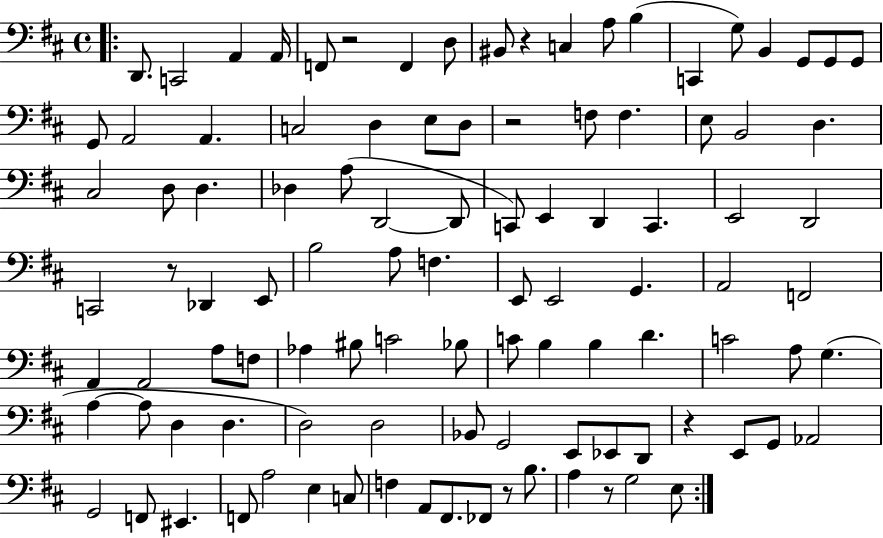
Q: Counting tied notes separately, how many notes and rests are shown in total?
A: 104